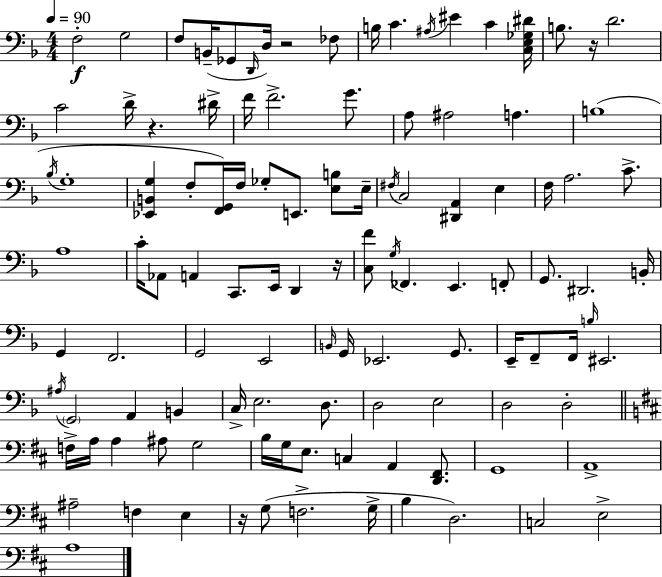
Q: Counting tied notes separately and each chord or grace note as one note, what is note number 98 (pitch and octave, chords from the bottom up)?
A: E3